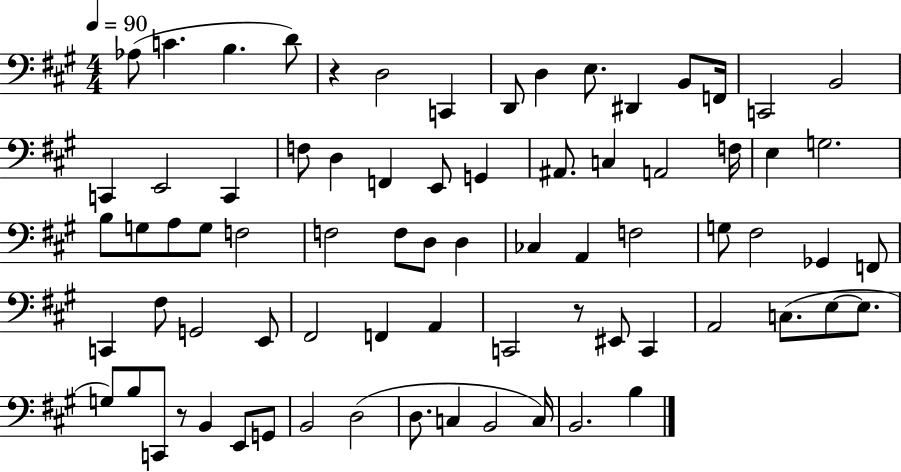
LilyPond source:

{
  \clef bass
  \numericTimeSignature
  \time 4/4
  \key a \major
  \tempo 4 = 90
  aes8( c'4. b4. d'8) | r4 d2 c,4 | d,8 d4 e8. dis,4 b,8 f,16 | c,2 b,2 | \break c,4 e,2 c,4 | f8 d4 f,4 e,8 g,4 | ais,8. c4 a,2 f16 | e4 g2. | \break b8 g8 a8 g8 f2 | f2 f8 d8 d4 | ces4 a,4 f2 | g8 fis2 ges,4 f,8 | \break c,4 fis8 g,2 e,8 | fis,2 f,4 a,4 | c,2 r8 eis,8 c,4 | a,2 c8.( e8~ e8. | \break g8) b8 c,8 r8 b,4 e,8 g,8 | b,2 d2( | d8. c4 b,2 c16) | b,2. b4 | \break \bar "|."
}